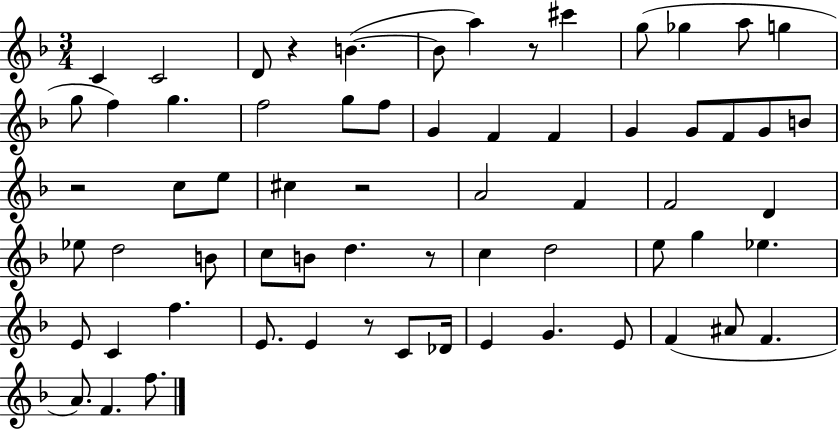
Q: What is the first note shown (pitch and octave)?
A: C4